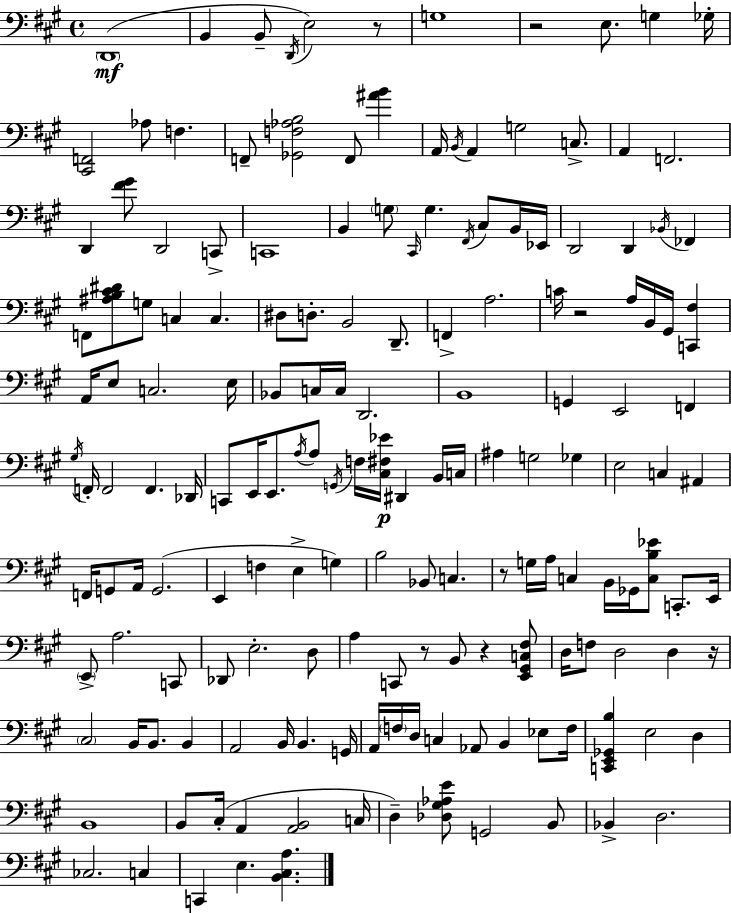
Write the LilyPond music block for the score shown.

{
  \clef bass
  \time 4/4
  \defaultTimeSignature
  \key a \major
  \parenthesize d,1(\mf | b,4 b,8-- \acciaccatura { d,16 } e2) r8 | g1 | r2 e8. g4 ges16-. | \break <cis, f,>2 aes8 f4. | f,8-- <ges, f aes b>2 f,8 <ais' b'>4 | a,16 \acciaccatura { b,16 } a,4 g2 c8.-> | a,4 f,2. | \break d,4 <fis' gis'>8 d,2 c,8-> | c,1 | b,4 \parenthesize g8 \grace { cis,16 } g4. \acciaccatura { fis,16 } cis8 b,16 ees,16 | d,2 d,4 \acciaccatura { bes,16 } fes,4 | \break f,8 <ais b cis' dis'>8 g8 c4 c4. | dis8 d8.-. b,2 d,8.-- | f,4-> a2. | c'16 r2 a16 b,16 gis,16 <c, fis>4 | \break a,16 e8 c2. e16 | bes,8 c16 c16 d,2. | b,1 | g,4 e,2 f,4 | \break \acciaccatura { gis16 } f,16-. f,2 f,4. des,16 | c,8 e,16 e,8. \acciaccatura { a16 } a8 \acciaccatura { g,16 } f16 <cis fis ees'>16\p dis,4 b,16 c16 | ais4 g2 ges4 | e2 c4 ais,4 | \break f,16 g,8 a,16 g,2.( | e,4 f4 e4-> g4) | b2 bes,8 c4. | r8 g16 a16 c4 b,16 ges,16 <c b ees'>8 c,8.-. e,16 | \break \parenthesize e,8-> a2. c,8 | des,8 e2.-. d8 | a4 c,8 r8 b,8 r4 <e, gis, c fis>8 | d16 f8 d2 d4 r16 | \break \parenthesize cis2 b,16 b,8. b,4 | a,2 b,16 b,4. g,16 | a,16 \parenthesize f16 d16 c4 aes,8 b,4 ees8 f16 | <c, e, ges, b>4 e2 d4 | \break b,1 | b,8 cis16-.( a,4 <a, b,>2 c16 | d4--) <des gis aes e'>8 g,2 b,8 | bes,4-> d2. | \break ces2. c4 | c,4 e4. <b, cis a>4. | \bar "|."
}